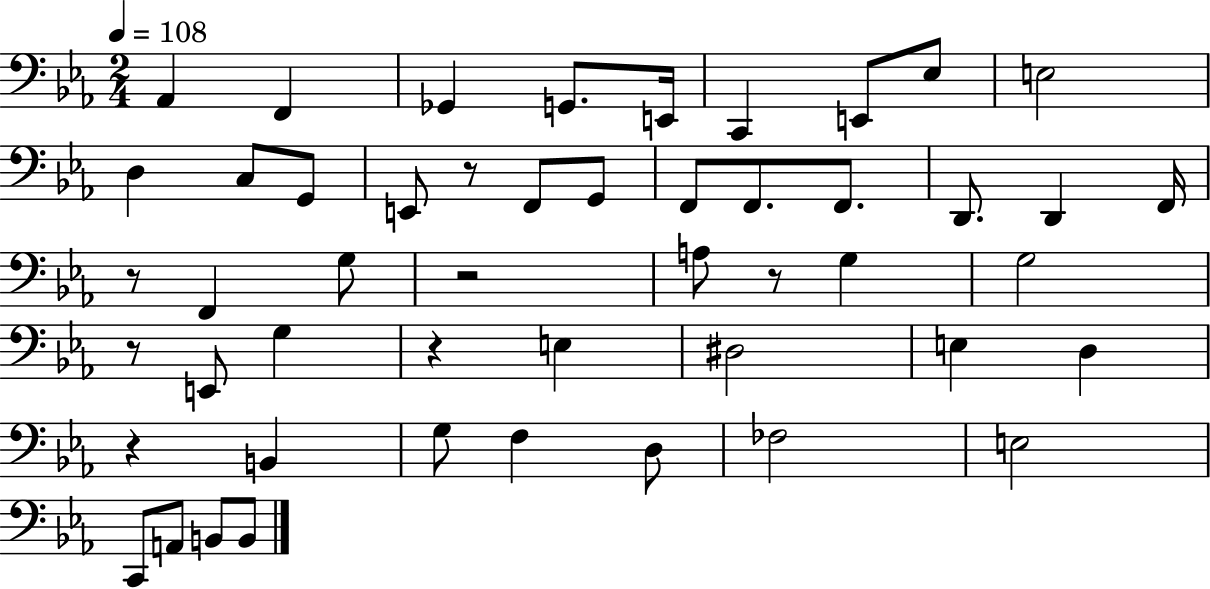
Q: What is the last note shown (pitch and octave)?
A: B2